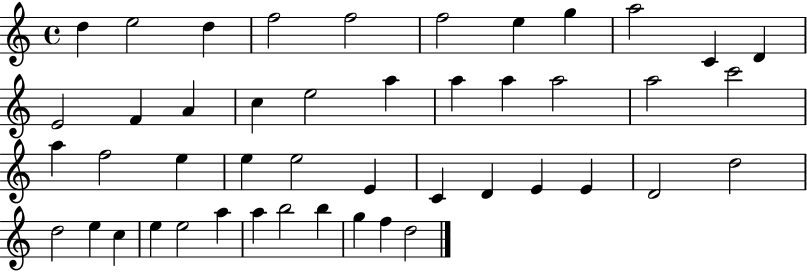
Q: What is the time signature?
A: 4/4